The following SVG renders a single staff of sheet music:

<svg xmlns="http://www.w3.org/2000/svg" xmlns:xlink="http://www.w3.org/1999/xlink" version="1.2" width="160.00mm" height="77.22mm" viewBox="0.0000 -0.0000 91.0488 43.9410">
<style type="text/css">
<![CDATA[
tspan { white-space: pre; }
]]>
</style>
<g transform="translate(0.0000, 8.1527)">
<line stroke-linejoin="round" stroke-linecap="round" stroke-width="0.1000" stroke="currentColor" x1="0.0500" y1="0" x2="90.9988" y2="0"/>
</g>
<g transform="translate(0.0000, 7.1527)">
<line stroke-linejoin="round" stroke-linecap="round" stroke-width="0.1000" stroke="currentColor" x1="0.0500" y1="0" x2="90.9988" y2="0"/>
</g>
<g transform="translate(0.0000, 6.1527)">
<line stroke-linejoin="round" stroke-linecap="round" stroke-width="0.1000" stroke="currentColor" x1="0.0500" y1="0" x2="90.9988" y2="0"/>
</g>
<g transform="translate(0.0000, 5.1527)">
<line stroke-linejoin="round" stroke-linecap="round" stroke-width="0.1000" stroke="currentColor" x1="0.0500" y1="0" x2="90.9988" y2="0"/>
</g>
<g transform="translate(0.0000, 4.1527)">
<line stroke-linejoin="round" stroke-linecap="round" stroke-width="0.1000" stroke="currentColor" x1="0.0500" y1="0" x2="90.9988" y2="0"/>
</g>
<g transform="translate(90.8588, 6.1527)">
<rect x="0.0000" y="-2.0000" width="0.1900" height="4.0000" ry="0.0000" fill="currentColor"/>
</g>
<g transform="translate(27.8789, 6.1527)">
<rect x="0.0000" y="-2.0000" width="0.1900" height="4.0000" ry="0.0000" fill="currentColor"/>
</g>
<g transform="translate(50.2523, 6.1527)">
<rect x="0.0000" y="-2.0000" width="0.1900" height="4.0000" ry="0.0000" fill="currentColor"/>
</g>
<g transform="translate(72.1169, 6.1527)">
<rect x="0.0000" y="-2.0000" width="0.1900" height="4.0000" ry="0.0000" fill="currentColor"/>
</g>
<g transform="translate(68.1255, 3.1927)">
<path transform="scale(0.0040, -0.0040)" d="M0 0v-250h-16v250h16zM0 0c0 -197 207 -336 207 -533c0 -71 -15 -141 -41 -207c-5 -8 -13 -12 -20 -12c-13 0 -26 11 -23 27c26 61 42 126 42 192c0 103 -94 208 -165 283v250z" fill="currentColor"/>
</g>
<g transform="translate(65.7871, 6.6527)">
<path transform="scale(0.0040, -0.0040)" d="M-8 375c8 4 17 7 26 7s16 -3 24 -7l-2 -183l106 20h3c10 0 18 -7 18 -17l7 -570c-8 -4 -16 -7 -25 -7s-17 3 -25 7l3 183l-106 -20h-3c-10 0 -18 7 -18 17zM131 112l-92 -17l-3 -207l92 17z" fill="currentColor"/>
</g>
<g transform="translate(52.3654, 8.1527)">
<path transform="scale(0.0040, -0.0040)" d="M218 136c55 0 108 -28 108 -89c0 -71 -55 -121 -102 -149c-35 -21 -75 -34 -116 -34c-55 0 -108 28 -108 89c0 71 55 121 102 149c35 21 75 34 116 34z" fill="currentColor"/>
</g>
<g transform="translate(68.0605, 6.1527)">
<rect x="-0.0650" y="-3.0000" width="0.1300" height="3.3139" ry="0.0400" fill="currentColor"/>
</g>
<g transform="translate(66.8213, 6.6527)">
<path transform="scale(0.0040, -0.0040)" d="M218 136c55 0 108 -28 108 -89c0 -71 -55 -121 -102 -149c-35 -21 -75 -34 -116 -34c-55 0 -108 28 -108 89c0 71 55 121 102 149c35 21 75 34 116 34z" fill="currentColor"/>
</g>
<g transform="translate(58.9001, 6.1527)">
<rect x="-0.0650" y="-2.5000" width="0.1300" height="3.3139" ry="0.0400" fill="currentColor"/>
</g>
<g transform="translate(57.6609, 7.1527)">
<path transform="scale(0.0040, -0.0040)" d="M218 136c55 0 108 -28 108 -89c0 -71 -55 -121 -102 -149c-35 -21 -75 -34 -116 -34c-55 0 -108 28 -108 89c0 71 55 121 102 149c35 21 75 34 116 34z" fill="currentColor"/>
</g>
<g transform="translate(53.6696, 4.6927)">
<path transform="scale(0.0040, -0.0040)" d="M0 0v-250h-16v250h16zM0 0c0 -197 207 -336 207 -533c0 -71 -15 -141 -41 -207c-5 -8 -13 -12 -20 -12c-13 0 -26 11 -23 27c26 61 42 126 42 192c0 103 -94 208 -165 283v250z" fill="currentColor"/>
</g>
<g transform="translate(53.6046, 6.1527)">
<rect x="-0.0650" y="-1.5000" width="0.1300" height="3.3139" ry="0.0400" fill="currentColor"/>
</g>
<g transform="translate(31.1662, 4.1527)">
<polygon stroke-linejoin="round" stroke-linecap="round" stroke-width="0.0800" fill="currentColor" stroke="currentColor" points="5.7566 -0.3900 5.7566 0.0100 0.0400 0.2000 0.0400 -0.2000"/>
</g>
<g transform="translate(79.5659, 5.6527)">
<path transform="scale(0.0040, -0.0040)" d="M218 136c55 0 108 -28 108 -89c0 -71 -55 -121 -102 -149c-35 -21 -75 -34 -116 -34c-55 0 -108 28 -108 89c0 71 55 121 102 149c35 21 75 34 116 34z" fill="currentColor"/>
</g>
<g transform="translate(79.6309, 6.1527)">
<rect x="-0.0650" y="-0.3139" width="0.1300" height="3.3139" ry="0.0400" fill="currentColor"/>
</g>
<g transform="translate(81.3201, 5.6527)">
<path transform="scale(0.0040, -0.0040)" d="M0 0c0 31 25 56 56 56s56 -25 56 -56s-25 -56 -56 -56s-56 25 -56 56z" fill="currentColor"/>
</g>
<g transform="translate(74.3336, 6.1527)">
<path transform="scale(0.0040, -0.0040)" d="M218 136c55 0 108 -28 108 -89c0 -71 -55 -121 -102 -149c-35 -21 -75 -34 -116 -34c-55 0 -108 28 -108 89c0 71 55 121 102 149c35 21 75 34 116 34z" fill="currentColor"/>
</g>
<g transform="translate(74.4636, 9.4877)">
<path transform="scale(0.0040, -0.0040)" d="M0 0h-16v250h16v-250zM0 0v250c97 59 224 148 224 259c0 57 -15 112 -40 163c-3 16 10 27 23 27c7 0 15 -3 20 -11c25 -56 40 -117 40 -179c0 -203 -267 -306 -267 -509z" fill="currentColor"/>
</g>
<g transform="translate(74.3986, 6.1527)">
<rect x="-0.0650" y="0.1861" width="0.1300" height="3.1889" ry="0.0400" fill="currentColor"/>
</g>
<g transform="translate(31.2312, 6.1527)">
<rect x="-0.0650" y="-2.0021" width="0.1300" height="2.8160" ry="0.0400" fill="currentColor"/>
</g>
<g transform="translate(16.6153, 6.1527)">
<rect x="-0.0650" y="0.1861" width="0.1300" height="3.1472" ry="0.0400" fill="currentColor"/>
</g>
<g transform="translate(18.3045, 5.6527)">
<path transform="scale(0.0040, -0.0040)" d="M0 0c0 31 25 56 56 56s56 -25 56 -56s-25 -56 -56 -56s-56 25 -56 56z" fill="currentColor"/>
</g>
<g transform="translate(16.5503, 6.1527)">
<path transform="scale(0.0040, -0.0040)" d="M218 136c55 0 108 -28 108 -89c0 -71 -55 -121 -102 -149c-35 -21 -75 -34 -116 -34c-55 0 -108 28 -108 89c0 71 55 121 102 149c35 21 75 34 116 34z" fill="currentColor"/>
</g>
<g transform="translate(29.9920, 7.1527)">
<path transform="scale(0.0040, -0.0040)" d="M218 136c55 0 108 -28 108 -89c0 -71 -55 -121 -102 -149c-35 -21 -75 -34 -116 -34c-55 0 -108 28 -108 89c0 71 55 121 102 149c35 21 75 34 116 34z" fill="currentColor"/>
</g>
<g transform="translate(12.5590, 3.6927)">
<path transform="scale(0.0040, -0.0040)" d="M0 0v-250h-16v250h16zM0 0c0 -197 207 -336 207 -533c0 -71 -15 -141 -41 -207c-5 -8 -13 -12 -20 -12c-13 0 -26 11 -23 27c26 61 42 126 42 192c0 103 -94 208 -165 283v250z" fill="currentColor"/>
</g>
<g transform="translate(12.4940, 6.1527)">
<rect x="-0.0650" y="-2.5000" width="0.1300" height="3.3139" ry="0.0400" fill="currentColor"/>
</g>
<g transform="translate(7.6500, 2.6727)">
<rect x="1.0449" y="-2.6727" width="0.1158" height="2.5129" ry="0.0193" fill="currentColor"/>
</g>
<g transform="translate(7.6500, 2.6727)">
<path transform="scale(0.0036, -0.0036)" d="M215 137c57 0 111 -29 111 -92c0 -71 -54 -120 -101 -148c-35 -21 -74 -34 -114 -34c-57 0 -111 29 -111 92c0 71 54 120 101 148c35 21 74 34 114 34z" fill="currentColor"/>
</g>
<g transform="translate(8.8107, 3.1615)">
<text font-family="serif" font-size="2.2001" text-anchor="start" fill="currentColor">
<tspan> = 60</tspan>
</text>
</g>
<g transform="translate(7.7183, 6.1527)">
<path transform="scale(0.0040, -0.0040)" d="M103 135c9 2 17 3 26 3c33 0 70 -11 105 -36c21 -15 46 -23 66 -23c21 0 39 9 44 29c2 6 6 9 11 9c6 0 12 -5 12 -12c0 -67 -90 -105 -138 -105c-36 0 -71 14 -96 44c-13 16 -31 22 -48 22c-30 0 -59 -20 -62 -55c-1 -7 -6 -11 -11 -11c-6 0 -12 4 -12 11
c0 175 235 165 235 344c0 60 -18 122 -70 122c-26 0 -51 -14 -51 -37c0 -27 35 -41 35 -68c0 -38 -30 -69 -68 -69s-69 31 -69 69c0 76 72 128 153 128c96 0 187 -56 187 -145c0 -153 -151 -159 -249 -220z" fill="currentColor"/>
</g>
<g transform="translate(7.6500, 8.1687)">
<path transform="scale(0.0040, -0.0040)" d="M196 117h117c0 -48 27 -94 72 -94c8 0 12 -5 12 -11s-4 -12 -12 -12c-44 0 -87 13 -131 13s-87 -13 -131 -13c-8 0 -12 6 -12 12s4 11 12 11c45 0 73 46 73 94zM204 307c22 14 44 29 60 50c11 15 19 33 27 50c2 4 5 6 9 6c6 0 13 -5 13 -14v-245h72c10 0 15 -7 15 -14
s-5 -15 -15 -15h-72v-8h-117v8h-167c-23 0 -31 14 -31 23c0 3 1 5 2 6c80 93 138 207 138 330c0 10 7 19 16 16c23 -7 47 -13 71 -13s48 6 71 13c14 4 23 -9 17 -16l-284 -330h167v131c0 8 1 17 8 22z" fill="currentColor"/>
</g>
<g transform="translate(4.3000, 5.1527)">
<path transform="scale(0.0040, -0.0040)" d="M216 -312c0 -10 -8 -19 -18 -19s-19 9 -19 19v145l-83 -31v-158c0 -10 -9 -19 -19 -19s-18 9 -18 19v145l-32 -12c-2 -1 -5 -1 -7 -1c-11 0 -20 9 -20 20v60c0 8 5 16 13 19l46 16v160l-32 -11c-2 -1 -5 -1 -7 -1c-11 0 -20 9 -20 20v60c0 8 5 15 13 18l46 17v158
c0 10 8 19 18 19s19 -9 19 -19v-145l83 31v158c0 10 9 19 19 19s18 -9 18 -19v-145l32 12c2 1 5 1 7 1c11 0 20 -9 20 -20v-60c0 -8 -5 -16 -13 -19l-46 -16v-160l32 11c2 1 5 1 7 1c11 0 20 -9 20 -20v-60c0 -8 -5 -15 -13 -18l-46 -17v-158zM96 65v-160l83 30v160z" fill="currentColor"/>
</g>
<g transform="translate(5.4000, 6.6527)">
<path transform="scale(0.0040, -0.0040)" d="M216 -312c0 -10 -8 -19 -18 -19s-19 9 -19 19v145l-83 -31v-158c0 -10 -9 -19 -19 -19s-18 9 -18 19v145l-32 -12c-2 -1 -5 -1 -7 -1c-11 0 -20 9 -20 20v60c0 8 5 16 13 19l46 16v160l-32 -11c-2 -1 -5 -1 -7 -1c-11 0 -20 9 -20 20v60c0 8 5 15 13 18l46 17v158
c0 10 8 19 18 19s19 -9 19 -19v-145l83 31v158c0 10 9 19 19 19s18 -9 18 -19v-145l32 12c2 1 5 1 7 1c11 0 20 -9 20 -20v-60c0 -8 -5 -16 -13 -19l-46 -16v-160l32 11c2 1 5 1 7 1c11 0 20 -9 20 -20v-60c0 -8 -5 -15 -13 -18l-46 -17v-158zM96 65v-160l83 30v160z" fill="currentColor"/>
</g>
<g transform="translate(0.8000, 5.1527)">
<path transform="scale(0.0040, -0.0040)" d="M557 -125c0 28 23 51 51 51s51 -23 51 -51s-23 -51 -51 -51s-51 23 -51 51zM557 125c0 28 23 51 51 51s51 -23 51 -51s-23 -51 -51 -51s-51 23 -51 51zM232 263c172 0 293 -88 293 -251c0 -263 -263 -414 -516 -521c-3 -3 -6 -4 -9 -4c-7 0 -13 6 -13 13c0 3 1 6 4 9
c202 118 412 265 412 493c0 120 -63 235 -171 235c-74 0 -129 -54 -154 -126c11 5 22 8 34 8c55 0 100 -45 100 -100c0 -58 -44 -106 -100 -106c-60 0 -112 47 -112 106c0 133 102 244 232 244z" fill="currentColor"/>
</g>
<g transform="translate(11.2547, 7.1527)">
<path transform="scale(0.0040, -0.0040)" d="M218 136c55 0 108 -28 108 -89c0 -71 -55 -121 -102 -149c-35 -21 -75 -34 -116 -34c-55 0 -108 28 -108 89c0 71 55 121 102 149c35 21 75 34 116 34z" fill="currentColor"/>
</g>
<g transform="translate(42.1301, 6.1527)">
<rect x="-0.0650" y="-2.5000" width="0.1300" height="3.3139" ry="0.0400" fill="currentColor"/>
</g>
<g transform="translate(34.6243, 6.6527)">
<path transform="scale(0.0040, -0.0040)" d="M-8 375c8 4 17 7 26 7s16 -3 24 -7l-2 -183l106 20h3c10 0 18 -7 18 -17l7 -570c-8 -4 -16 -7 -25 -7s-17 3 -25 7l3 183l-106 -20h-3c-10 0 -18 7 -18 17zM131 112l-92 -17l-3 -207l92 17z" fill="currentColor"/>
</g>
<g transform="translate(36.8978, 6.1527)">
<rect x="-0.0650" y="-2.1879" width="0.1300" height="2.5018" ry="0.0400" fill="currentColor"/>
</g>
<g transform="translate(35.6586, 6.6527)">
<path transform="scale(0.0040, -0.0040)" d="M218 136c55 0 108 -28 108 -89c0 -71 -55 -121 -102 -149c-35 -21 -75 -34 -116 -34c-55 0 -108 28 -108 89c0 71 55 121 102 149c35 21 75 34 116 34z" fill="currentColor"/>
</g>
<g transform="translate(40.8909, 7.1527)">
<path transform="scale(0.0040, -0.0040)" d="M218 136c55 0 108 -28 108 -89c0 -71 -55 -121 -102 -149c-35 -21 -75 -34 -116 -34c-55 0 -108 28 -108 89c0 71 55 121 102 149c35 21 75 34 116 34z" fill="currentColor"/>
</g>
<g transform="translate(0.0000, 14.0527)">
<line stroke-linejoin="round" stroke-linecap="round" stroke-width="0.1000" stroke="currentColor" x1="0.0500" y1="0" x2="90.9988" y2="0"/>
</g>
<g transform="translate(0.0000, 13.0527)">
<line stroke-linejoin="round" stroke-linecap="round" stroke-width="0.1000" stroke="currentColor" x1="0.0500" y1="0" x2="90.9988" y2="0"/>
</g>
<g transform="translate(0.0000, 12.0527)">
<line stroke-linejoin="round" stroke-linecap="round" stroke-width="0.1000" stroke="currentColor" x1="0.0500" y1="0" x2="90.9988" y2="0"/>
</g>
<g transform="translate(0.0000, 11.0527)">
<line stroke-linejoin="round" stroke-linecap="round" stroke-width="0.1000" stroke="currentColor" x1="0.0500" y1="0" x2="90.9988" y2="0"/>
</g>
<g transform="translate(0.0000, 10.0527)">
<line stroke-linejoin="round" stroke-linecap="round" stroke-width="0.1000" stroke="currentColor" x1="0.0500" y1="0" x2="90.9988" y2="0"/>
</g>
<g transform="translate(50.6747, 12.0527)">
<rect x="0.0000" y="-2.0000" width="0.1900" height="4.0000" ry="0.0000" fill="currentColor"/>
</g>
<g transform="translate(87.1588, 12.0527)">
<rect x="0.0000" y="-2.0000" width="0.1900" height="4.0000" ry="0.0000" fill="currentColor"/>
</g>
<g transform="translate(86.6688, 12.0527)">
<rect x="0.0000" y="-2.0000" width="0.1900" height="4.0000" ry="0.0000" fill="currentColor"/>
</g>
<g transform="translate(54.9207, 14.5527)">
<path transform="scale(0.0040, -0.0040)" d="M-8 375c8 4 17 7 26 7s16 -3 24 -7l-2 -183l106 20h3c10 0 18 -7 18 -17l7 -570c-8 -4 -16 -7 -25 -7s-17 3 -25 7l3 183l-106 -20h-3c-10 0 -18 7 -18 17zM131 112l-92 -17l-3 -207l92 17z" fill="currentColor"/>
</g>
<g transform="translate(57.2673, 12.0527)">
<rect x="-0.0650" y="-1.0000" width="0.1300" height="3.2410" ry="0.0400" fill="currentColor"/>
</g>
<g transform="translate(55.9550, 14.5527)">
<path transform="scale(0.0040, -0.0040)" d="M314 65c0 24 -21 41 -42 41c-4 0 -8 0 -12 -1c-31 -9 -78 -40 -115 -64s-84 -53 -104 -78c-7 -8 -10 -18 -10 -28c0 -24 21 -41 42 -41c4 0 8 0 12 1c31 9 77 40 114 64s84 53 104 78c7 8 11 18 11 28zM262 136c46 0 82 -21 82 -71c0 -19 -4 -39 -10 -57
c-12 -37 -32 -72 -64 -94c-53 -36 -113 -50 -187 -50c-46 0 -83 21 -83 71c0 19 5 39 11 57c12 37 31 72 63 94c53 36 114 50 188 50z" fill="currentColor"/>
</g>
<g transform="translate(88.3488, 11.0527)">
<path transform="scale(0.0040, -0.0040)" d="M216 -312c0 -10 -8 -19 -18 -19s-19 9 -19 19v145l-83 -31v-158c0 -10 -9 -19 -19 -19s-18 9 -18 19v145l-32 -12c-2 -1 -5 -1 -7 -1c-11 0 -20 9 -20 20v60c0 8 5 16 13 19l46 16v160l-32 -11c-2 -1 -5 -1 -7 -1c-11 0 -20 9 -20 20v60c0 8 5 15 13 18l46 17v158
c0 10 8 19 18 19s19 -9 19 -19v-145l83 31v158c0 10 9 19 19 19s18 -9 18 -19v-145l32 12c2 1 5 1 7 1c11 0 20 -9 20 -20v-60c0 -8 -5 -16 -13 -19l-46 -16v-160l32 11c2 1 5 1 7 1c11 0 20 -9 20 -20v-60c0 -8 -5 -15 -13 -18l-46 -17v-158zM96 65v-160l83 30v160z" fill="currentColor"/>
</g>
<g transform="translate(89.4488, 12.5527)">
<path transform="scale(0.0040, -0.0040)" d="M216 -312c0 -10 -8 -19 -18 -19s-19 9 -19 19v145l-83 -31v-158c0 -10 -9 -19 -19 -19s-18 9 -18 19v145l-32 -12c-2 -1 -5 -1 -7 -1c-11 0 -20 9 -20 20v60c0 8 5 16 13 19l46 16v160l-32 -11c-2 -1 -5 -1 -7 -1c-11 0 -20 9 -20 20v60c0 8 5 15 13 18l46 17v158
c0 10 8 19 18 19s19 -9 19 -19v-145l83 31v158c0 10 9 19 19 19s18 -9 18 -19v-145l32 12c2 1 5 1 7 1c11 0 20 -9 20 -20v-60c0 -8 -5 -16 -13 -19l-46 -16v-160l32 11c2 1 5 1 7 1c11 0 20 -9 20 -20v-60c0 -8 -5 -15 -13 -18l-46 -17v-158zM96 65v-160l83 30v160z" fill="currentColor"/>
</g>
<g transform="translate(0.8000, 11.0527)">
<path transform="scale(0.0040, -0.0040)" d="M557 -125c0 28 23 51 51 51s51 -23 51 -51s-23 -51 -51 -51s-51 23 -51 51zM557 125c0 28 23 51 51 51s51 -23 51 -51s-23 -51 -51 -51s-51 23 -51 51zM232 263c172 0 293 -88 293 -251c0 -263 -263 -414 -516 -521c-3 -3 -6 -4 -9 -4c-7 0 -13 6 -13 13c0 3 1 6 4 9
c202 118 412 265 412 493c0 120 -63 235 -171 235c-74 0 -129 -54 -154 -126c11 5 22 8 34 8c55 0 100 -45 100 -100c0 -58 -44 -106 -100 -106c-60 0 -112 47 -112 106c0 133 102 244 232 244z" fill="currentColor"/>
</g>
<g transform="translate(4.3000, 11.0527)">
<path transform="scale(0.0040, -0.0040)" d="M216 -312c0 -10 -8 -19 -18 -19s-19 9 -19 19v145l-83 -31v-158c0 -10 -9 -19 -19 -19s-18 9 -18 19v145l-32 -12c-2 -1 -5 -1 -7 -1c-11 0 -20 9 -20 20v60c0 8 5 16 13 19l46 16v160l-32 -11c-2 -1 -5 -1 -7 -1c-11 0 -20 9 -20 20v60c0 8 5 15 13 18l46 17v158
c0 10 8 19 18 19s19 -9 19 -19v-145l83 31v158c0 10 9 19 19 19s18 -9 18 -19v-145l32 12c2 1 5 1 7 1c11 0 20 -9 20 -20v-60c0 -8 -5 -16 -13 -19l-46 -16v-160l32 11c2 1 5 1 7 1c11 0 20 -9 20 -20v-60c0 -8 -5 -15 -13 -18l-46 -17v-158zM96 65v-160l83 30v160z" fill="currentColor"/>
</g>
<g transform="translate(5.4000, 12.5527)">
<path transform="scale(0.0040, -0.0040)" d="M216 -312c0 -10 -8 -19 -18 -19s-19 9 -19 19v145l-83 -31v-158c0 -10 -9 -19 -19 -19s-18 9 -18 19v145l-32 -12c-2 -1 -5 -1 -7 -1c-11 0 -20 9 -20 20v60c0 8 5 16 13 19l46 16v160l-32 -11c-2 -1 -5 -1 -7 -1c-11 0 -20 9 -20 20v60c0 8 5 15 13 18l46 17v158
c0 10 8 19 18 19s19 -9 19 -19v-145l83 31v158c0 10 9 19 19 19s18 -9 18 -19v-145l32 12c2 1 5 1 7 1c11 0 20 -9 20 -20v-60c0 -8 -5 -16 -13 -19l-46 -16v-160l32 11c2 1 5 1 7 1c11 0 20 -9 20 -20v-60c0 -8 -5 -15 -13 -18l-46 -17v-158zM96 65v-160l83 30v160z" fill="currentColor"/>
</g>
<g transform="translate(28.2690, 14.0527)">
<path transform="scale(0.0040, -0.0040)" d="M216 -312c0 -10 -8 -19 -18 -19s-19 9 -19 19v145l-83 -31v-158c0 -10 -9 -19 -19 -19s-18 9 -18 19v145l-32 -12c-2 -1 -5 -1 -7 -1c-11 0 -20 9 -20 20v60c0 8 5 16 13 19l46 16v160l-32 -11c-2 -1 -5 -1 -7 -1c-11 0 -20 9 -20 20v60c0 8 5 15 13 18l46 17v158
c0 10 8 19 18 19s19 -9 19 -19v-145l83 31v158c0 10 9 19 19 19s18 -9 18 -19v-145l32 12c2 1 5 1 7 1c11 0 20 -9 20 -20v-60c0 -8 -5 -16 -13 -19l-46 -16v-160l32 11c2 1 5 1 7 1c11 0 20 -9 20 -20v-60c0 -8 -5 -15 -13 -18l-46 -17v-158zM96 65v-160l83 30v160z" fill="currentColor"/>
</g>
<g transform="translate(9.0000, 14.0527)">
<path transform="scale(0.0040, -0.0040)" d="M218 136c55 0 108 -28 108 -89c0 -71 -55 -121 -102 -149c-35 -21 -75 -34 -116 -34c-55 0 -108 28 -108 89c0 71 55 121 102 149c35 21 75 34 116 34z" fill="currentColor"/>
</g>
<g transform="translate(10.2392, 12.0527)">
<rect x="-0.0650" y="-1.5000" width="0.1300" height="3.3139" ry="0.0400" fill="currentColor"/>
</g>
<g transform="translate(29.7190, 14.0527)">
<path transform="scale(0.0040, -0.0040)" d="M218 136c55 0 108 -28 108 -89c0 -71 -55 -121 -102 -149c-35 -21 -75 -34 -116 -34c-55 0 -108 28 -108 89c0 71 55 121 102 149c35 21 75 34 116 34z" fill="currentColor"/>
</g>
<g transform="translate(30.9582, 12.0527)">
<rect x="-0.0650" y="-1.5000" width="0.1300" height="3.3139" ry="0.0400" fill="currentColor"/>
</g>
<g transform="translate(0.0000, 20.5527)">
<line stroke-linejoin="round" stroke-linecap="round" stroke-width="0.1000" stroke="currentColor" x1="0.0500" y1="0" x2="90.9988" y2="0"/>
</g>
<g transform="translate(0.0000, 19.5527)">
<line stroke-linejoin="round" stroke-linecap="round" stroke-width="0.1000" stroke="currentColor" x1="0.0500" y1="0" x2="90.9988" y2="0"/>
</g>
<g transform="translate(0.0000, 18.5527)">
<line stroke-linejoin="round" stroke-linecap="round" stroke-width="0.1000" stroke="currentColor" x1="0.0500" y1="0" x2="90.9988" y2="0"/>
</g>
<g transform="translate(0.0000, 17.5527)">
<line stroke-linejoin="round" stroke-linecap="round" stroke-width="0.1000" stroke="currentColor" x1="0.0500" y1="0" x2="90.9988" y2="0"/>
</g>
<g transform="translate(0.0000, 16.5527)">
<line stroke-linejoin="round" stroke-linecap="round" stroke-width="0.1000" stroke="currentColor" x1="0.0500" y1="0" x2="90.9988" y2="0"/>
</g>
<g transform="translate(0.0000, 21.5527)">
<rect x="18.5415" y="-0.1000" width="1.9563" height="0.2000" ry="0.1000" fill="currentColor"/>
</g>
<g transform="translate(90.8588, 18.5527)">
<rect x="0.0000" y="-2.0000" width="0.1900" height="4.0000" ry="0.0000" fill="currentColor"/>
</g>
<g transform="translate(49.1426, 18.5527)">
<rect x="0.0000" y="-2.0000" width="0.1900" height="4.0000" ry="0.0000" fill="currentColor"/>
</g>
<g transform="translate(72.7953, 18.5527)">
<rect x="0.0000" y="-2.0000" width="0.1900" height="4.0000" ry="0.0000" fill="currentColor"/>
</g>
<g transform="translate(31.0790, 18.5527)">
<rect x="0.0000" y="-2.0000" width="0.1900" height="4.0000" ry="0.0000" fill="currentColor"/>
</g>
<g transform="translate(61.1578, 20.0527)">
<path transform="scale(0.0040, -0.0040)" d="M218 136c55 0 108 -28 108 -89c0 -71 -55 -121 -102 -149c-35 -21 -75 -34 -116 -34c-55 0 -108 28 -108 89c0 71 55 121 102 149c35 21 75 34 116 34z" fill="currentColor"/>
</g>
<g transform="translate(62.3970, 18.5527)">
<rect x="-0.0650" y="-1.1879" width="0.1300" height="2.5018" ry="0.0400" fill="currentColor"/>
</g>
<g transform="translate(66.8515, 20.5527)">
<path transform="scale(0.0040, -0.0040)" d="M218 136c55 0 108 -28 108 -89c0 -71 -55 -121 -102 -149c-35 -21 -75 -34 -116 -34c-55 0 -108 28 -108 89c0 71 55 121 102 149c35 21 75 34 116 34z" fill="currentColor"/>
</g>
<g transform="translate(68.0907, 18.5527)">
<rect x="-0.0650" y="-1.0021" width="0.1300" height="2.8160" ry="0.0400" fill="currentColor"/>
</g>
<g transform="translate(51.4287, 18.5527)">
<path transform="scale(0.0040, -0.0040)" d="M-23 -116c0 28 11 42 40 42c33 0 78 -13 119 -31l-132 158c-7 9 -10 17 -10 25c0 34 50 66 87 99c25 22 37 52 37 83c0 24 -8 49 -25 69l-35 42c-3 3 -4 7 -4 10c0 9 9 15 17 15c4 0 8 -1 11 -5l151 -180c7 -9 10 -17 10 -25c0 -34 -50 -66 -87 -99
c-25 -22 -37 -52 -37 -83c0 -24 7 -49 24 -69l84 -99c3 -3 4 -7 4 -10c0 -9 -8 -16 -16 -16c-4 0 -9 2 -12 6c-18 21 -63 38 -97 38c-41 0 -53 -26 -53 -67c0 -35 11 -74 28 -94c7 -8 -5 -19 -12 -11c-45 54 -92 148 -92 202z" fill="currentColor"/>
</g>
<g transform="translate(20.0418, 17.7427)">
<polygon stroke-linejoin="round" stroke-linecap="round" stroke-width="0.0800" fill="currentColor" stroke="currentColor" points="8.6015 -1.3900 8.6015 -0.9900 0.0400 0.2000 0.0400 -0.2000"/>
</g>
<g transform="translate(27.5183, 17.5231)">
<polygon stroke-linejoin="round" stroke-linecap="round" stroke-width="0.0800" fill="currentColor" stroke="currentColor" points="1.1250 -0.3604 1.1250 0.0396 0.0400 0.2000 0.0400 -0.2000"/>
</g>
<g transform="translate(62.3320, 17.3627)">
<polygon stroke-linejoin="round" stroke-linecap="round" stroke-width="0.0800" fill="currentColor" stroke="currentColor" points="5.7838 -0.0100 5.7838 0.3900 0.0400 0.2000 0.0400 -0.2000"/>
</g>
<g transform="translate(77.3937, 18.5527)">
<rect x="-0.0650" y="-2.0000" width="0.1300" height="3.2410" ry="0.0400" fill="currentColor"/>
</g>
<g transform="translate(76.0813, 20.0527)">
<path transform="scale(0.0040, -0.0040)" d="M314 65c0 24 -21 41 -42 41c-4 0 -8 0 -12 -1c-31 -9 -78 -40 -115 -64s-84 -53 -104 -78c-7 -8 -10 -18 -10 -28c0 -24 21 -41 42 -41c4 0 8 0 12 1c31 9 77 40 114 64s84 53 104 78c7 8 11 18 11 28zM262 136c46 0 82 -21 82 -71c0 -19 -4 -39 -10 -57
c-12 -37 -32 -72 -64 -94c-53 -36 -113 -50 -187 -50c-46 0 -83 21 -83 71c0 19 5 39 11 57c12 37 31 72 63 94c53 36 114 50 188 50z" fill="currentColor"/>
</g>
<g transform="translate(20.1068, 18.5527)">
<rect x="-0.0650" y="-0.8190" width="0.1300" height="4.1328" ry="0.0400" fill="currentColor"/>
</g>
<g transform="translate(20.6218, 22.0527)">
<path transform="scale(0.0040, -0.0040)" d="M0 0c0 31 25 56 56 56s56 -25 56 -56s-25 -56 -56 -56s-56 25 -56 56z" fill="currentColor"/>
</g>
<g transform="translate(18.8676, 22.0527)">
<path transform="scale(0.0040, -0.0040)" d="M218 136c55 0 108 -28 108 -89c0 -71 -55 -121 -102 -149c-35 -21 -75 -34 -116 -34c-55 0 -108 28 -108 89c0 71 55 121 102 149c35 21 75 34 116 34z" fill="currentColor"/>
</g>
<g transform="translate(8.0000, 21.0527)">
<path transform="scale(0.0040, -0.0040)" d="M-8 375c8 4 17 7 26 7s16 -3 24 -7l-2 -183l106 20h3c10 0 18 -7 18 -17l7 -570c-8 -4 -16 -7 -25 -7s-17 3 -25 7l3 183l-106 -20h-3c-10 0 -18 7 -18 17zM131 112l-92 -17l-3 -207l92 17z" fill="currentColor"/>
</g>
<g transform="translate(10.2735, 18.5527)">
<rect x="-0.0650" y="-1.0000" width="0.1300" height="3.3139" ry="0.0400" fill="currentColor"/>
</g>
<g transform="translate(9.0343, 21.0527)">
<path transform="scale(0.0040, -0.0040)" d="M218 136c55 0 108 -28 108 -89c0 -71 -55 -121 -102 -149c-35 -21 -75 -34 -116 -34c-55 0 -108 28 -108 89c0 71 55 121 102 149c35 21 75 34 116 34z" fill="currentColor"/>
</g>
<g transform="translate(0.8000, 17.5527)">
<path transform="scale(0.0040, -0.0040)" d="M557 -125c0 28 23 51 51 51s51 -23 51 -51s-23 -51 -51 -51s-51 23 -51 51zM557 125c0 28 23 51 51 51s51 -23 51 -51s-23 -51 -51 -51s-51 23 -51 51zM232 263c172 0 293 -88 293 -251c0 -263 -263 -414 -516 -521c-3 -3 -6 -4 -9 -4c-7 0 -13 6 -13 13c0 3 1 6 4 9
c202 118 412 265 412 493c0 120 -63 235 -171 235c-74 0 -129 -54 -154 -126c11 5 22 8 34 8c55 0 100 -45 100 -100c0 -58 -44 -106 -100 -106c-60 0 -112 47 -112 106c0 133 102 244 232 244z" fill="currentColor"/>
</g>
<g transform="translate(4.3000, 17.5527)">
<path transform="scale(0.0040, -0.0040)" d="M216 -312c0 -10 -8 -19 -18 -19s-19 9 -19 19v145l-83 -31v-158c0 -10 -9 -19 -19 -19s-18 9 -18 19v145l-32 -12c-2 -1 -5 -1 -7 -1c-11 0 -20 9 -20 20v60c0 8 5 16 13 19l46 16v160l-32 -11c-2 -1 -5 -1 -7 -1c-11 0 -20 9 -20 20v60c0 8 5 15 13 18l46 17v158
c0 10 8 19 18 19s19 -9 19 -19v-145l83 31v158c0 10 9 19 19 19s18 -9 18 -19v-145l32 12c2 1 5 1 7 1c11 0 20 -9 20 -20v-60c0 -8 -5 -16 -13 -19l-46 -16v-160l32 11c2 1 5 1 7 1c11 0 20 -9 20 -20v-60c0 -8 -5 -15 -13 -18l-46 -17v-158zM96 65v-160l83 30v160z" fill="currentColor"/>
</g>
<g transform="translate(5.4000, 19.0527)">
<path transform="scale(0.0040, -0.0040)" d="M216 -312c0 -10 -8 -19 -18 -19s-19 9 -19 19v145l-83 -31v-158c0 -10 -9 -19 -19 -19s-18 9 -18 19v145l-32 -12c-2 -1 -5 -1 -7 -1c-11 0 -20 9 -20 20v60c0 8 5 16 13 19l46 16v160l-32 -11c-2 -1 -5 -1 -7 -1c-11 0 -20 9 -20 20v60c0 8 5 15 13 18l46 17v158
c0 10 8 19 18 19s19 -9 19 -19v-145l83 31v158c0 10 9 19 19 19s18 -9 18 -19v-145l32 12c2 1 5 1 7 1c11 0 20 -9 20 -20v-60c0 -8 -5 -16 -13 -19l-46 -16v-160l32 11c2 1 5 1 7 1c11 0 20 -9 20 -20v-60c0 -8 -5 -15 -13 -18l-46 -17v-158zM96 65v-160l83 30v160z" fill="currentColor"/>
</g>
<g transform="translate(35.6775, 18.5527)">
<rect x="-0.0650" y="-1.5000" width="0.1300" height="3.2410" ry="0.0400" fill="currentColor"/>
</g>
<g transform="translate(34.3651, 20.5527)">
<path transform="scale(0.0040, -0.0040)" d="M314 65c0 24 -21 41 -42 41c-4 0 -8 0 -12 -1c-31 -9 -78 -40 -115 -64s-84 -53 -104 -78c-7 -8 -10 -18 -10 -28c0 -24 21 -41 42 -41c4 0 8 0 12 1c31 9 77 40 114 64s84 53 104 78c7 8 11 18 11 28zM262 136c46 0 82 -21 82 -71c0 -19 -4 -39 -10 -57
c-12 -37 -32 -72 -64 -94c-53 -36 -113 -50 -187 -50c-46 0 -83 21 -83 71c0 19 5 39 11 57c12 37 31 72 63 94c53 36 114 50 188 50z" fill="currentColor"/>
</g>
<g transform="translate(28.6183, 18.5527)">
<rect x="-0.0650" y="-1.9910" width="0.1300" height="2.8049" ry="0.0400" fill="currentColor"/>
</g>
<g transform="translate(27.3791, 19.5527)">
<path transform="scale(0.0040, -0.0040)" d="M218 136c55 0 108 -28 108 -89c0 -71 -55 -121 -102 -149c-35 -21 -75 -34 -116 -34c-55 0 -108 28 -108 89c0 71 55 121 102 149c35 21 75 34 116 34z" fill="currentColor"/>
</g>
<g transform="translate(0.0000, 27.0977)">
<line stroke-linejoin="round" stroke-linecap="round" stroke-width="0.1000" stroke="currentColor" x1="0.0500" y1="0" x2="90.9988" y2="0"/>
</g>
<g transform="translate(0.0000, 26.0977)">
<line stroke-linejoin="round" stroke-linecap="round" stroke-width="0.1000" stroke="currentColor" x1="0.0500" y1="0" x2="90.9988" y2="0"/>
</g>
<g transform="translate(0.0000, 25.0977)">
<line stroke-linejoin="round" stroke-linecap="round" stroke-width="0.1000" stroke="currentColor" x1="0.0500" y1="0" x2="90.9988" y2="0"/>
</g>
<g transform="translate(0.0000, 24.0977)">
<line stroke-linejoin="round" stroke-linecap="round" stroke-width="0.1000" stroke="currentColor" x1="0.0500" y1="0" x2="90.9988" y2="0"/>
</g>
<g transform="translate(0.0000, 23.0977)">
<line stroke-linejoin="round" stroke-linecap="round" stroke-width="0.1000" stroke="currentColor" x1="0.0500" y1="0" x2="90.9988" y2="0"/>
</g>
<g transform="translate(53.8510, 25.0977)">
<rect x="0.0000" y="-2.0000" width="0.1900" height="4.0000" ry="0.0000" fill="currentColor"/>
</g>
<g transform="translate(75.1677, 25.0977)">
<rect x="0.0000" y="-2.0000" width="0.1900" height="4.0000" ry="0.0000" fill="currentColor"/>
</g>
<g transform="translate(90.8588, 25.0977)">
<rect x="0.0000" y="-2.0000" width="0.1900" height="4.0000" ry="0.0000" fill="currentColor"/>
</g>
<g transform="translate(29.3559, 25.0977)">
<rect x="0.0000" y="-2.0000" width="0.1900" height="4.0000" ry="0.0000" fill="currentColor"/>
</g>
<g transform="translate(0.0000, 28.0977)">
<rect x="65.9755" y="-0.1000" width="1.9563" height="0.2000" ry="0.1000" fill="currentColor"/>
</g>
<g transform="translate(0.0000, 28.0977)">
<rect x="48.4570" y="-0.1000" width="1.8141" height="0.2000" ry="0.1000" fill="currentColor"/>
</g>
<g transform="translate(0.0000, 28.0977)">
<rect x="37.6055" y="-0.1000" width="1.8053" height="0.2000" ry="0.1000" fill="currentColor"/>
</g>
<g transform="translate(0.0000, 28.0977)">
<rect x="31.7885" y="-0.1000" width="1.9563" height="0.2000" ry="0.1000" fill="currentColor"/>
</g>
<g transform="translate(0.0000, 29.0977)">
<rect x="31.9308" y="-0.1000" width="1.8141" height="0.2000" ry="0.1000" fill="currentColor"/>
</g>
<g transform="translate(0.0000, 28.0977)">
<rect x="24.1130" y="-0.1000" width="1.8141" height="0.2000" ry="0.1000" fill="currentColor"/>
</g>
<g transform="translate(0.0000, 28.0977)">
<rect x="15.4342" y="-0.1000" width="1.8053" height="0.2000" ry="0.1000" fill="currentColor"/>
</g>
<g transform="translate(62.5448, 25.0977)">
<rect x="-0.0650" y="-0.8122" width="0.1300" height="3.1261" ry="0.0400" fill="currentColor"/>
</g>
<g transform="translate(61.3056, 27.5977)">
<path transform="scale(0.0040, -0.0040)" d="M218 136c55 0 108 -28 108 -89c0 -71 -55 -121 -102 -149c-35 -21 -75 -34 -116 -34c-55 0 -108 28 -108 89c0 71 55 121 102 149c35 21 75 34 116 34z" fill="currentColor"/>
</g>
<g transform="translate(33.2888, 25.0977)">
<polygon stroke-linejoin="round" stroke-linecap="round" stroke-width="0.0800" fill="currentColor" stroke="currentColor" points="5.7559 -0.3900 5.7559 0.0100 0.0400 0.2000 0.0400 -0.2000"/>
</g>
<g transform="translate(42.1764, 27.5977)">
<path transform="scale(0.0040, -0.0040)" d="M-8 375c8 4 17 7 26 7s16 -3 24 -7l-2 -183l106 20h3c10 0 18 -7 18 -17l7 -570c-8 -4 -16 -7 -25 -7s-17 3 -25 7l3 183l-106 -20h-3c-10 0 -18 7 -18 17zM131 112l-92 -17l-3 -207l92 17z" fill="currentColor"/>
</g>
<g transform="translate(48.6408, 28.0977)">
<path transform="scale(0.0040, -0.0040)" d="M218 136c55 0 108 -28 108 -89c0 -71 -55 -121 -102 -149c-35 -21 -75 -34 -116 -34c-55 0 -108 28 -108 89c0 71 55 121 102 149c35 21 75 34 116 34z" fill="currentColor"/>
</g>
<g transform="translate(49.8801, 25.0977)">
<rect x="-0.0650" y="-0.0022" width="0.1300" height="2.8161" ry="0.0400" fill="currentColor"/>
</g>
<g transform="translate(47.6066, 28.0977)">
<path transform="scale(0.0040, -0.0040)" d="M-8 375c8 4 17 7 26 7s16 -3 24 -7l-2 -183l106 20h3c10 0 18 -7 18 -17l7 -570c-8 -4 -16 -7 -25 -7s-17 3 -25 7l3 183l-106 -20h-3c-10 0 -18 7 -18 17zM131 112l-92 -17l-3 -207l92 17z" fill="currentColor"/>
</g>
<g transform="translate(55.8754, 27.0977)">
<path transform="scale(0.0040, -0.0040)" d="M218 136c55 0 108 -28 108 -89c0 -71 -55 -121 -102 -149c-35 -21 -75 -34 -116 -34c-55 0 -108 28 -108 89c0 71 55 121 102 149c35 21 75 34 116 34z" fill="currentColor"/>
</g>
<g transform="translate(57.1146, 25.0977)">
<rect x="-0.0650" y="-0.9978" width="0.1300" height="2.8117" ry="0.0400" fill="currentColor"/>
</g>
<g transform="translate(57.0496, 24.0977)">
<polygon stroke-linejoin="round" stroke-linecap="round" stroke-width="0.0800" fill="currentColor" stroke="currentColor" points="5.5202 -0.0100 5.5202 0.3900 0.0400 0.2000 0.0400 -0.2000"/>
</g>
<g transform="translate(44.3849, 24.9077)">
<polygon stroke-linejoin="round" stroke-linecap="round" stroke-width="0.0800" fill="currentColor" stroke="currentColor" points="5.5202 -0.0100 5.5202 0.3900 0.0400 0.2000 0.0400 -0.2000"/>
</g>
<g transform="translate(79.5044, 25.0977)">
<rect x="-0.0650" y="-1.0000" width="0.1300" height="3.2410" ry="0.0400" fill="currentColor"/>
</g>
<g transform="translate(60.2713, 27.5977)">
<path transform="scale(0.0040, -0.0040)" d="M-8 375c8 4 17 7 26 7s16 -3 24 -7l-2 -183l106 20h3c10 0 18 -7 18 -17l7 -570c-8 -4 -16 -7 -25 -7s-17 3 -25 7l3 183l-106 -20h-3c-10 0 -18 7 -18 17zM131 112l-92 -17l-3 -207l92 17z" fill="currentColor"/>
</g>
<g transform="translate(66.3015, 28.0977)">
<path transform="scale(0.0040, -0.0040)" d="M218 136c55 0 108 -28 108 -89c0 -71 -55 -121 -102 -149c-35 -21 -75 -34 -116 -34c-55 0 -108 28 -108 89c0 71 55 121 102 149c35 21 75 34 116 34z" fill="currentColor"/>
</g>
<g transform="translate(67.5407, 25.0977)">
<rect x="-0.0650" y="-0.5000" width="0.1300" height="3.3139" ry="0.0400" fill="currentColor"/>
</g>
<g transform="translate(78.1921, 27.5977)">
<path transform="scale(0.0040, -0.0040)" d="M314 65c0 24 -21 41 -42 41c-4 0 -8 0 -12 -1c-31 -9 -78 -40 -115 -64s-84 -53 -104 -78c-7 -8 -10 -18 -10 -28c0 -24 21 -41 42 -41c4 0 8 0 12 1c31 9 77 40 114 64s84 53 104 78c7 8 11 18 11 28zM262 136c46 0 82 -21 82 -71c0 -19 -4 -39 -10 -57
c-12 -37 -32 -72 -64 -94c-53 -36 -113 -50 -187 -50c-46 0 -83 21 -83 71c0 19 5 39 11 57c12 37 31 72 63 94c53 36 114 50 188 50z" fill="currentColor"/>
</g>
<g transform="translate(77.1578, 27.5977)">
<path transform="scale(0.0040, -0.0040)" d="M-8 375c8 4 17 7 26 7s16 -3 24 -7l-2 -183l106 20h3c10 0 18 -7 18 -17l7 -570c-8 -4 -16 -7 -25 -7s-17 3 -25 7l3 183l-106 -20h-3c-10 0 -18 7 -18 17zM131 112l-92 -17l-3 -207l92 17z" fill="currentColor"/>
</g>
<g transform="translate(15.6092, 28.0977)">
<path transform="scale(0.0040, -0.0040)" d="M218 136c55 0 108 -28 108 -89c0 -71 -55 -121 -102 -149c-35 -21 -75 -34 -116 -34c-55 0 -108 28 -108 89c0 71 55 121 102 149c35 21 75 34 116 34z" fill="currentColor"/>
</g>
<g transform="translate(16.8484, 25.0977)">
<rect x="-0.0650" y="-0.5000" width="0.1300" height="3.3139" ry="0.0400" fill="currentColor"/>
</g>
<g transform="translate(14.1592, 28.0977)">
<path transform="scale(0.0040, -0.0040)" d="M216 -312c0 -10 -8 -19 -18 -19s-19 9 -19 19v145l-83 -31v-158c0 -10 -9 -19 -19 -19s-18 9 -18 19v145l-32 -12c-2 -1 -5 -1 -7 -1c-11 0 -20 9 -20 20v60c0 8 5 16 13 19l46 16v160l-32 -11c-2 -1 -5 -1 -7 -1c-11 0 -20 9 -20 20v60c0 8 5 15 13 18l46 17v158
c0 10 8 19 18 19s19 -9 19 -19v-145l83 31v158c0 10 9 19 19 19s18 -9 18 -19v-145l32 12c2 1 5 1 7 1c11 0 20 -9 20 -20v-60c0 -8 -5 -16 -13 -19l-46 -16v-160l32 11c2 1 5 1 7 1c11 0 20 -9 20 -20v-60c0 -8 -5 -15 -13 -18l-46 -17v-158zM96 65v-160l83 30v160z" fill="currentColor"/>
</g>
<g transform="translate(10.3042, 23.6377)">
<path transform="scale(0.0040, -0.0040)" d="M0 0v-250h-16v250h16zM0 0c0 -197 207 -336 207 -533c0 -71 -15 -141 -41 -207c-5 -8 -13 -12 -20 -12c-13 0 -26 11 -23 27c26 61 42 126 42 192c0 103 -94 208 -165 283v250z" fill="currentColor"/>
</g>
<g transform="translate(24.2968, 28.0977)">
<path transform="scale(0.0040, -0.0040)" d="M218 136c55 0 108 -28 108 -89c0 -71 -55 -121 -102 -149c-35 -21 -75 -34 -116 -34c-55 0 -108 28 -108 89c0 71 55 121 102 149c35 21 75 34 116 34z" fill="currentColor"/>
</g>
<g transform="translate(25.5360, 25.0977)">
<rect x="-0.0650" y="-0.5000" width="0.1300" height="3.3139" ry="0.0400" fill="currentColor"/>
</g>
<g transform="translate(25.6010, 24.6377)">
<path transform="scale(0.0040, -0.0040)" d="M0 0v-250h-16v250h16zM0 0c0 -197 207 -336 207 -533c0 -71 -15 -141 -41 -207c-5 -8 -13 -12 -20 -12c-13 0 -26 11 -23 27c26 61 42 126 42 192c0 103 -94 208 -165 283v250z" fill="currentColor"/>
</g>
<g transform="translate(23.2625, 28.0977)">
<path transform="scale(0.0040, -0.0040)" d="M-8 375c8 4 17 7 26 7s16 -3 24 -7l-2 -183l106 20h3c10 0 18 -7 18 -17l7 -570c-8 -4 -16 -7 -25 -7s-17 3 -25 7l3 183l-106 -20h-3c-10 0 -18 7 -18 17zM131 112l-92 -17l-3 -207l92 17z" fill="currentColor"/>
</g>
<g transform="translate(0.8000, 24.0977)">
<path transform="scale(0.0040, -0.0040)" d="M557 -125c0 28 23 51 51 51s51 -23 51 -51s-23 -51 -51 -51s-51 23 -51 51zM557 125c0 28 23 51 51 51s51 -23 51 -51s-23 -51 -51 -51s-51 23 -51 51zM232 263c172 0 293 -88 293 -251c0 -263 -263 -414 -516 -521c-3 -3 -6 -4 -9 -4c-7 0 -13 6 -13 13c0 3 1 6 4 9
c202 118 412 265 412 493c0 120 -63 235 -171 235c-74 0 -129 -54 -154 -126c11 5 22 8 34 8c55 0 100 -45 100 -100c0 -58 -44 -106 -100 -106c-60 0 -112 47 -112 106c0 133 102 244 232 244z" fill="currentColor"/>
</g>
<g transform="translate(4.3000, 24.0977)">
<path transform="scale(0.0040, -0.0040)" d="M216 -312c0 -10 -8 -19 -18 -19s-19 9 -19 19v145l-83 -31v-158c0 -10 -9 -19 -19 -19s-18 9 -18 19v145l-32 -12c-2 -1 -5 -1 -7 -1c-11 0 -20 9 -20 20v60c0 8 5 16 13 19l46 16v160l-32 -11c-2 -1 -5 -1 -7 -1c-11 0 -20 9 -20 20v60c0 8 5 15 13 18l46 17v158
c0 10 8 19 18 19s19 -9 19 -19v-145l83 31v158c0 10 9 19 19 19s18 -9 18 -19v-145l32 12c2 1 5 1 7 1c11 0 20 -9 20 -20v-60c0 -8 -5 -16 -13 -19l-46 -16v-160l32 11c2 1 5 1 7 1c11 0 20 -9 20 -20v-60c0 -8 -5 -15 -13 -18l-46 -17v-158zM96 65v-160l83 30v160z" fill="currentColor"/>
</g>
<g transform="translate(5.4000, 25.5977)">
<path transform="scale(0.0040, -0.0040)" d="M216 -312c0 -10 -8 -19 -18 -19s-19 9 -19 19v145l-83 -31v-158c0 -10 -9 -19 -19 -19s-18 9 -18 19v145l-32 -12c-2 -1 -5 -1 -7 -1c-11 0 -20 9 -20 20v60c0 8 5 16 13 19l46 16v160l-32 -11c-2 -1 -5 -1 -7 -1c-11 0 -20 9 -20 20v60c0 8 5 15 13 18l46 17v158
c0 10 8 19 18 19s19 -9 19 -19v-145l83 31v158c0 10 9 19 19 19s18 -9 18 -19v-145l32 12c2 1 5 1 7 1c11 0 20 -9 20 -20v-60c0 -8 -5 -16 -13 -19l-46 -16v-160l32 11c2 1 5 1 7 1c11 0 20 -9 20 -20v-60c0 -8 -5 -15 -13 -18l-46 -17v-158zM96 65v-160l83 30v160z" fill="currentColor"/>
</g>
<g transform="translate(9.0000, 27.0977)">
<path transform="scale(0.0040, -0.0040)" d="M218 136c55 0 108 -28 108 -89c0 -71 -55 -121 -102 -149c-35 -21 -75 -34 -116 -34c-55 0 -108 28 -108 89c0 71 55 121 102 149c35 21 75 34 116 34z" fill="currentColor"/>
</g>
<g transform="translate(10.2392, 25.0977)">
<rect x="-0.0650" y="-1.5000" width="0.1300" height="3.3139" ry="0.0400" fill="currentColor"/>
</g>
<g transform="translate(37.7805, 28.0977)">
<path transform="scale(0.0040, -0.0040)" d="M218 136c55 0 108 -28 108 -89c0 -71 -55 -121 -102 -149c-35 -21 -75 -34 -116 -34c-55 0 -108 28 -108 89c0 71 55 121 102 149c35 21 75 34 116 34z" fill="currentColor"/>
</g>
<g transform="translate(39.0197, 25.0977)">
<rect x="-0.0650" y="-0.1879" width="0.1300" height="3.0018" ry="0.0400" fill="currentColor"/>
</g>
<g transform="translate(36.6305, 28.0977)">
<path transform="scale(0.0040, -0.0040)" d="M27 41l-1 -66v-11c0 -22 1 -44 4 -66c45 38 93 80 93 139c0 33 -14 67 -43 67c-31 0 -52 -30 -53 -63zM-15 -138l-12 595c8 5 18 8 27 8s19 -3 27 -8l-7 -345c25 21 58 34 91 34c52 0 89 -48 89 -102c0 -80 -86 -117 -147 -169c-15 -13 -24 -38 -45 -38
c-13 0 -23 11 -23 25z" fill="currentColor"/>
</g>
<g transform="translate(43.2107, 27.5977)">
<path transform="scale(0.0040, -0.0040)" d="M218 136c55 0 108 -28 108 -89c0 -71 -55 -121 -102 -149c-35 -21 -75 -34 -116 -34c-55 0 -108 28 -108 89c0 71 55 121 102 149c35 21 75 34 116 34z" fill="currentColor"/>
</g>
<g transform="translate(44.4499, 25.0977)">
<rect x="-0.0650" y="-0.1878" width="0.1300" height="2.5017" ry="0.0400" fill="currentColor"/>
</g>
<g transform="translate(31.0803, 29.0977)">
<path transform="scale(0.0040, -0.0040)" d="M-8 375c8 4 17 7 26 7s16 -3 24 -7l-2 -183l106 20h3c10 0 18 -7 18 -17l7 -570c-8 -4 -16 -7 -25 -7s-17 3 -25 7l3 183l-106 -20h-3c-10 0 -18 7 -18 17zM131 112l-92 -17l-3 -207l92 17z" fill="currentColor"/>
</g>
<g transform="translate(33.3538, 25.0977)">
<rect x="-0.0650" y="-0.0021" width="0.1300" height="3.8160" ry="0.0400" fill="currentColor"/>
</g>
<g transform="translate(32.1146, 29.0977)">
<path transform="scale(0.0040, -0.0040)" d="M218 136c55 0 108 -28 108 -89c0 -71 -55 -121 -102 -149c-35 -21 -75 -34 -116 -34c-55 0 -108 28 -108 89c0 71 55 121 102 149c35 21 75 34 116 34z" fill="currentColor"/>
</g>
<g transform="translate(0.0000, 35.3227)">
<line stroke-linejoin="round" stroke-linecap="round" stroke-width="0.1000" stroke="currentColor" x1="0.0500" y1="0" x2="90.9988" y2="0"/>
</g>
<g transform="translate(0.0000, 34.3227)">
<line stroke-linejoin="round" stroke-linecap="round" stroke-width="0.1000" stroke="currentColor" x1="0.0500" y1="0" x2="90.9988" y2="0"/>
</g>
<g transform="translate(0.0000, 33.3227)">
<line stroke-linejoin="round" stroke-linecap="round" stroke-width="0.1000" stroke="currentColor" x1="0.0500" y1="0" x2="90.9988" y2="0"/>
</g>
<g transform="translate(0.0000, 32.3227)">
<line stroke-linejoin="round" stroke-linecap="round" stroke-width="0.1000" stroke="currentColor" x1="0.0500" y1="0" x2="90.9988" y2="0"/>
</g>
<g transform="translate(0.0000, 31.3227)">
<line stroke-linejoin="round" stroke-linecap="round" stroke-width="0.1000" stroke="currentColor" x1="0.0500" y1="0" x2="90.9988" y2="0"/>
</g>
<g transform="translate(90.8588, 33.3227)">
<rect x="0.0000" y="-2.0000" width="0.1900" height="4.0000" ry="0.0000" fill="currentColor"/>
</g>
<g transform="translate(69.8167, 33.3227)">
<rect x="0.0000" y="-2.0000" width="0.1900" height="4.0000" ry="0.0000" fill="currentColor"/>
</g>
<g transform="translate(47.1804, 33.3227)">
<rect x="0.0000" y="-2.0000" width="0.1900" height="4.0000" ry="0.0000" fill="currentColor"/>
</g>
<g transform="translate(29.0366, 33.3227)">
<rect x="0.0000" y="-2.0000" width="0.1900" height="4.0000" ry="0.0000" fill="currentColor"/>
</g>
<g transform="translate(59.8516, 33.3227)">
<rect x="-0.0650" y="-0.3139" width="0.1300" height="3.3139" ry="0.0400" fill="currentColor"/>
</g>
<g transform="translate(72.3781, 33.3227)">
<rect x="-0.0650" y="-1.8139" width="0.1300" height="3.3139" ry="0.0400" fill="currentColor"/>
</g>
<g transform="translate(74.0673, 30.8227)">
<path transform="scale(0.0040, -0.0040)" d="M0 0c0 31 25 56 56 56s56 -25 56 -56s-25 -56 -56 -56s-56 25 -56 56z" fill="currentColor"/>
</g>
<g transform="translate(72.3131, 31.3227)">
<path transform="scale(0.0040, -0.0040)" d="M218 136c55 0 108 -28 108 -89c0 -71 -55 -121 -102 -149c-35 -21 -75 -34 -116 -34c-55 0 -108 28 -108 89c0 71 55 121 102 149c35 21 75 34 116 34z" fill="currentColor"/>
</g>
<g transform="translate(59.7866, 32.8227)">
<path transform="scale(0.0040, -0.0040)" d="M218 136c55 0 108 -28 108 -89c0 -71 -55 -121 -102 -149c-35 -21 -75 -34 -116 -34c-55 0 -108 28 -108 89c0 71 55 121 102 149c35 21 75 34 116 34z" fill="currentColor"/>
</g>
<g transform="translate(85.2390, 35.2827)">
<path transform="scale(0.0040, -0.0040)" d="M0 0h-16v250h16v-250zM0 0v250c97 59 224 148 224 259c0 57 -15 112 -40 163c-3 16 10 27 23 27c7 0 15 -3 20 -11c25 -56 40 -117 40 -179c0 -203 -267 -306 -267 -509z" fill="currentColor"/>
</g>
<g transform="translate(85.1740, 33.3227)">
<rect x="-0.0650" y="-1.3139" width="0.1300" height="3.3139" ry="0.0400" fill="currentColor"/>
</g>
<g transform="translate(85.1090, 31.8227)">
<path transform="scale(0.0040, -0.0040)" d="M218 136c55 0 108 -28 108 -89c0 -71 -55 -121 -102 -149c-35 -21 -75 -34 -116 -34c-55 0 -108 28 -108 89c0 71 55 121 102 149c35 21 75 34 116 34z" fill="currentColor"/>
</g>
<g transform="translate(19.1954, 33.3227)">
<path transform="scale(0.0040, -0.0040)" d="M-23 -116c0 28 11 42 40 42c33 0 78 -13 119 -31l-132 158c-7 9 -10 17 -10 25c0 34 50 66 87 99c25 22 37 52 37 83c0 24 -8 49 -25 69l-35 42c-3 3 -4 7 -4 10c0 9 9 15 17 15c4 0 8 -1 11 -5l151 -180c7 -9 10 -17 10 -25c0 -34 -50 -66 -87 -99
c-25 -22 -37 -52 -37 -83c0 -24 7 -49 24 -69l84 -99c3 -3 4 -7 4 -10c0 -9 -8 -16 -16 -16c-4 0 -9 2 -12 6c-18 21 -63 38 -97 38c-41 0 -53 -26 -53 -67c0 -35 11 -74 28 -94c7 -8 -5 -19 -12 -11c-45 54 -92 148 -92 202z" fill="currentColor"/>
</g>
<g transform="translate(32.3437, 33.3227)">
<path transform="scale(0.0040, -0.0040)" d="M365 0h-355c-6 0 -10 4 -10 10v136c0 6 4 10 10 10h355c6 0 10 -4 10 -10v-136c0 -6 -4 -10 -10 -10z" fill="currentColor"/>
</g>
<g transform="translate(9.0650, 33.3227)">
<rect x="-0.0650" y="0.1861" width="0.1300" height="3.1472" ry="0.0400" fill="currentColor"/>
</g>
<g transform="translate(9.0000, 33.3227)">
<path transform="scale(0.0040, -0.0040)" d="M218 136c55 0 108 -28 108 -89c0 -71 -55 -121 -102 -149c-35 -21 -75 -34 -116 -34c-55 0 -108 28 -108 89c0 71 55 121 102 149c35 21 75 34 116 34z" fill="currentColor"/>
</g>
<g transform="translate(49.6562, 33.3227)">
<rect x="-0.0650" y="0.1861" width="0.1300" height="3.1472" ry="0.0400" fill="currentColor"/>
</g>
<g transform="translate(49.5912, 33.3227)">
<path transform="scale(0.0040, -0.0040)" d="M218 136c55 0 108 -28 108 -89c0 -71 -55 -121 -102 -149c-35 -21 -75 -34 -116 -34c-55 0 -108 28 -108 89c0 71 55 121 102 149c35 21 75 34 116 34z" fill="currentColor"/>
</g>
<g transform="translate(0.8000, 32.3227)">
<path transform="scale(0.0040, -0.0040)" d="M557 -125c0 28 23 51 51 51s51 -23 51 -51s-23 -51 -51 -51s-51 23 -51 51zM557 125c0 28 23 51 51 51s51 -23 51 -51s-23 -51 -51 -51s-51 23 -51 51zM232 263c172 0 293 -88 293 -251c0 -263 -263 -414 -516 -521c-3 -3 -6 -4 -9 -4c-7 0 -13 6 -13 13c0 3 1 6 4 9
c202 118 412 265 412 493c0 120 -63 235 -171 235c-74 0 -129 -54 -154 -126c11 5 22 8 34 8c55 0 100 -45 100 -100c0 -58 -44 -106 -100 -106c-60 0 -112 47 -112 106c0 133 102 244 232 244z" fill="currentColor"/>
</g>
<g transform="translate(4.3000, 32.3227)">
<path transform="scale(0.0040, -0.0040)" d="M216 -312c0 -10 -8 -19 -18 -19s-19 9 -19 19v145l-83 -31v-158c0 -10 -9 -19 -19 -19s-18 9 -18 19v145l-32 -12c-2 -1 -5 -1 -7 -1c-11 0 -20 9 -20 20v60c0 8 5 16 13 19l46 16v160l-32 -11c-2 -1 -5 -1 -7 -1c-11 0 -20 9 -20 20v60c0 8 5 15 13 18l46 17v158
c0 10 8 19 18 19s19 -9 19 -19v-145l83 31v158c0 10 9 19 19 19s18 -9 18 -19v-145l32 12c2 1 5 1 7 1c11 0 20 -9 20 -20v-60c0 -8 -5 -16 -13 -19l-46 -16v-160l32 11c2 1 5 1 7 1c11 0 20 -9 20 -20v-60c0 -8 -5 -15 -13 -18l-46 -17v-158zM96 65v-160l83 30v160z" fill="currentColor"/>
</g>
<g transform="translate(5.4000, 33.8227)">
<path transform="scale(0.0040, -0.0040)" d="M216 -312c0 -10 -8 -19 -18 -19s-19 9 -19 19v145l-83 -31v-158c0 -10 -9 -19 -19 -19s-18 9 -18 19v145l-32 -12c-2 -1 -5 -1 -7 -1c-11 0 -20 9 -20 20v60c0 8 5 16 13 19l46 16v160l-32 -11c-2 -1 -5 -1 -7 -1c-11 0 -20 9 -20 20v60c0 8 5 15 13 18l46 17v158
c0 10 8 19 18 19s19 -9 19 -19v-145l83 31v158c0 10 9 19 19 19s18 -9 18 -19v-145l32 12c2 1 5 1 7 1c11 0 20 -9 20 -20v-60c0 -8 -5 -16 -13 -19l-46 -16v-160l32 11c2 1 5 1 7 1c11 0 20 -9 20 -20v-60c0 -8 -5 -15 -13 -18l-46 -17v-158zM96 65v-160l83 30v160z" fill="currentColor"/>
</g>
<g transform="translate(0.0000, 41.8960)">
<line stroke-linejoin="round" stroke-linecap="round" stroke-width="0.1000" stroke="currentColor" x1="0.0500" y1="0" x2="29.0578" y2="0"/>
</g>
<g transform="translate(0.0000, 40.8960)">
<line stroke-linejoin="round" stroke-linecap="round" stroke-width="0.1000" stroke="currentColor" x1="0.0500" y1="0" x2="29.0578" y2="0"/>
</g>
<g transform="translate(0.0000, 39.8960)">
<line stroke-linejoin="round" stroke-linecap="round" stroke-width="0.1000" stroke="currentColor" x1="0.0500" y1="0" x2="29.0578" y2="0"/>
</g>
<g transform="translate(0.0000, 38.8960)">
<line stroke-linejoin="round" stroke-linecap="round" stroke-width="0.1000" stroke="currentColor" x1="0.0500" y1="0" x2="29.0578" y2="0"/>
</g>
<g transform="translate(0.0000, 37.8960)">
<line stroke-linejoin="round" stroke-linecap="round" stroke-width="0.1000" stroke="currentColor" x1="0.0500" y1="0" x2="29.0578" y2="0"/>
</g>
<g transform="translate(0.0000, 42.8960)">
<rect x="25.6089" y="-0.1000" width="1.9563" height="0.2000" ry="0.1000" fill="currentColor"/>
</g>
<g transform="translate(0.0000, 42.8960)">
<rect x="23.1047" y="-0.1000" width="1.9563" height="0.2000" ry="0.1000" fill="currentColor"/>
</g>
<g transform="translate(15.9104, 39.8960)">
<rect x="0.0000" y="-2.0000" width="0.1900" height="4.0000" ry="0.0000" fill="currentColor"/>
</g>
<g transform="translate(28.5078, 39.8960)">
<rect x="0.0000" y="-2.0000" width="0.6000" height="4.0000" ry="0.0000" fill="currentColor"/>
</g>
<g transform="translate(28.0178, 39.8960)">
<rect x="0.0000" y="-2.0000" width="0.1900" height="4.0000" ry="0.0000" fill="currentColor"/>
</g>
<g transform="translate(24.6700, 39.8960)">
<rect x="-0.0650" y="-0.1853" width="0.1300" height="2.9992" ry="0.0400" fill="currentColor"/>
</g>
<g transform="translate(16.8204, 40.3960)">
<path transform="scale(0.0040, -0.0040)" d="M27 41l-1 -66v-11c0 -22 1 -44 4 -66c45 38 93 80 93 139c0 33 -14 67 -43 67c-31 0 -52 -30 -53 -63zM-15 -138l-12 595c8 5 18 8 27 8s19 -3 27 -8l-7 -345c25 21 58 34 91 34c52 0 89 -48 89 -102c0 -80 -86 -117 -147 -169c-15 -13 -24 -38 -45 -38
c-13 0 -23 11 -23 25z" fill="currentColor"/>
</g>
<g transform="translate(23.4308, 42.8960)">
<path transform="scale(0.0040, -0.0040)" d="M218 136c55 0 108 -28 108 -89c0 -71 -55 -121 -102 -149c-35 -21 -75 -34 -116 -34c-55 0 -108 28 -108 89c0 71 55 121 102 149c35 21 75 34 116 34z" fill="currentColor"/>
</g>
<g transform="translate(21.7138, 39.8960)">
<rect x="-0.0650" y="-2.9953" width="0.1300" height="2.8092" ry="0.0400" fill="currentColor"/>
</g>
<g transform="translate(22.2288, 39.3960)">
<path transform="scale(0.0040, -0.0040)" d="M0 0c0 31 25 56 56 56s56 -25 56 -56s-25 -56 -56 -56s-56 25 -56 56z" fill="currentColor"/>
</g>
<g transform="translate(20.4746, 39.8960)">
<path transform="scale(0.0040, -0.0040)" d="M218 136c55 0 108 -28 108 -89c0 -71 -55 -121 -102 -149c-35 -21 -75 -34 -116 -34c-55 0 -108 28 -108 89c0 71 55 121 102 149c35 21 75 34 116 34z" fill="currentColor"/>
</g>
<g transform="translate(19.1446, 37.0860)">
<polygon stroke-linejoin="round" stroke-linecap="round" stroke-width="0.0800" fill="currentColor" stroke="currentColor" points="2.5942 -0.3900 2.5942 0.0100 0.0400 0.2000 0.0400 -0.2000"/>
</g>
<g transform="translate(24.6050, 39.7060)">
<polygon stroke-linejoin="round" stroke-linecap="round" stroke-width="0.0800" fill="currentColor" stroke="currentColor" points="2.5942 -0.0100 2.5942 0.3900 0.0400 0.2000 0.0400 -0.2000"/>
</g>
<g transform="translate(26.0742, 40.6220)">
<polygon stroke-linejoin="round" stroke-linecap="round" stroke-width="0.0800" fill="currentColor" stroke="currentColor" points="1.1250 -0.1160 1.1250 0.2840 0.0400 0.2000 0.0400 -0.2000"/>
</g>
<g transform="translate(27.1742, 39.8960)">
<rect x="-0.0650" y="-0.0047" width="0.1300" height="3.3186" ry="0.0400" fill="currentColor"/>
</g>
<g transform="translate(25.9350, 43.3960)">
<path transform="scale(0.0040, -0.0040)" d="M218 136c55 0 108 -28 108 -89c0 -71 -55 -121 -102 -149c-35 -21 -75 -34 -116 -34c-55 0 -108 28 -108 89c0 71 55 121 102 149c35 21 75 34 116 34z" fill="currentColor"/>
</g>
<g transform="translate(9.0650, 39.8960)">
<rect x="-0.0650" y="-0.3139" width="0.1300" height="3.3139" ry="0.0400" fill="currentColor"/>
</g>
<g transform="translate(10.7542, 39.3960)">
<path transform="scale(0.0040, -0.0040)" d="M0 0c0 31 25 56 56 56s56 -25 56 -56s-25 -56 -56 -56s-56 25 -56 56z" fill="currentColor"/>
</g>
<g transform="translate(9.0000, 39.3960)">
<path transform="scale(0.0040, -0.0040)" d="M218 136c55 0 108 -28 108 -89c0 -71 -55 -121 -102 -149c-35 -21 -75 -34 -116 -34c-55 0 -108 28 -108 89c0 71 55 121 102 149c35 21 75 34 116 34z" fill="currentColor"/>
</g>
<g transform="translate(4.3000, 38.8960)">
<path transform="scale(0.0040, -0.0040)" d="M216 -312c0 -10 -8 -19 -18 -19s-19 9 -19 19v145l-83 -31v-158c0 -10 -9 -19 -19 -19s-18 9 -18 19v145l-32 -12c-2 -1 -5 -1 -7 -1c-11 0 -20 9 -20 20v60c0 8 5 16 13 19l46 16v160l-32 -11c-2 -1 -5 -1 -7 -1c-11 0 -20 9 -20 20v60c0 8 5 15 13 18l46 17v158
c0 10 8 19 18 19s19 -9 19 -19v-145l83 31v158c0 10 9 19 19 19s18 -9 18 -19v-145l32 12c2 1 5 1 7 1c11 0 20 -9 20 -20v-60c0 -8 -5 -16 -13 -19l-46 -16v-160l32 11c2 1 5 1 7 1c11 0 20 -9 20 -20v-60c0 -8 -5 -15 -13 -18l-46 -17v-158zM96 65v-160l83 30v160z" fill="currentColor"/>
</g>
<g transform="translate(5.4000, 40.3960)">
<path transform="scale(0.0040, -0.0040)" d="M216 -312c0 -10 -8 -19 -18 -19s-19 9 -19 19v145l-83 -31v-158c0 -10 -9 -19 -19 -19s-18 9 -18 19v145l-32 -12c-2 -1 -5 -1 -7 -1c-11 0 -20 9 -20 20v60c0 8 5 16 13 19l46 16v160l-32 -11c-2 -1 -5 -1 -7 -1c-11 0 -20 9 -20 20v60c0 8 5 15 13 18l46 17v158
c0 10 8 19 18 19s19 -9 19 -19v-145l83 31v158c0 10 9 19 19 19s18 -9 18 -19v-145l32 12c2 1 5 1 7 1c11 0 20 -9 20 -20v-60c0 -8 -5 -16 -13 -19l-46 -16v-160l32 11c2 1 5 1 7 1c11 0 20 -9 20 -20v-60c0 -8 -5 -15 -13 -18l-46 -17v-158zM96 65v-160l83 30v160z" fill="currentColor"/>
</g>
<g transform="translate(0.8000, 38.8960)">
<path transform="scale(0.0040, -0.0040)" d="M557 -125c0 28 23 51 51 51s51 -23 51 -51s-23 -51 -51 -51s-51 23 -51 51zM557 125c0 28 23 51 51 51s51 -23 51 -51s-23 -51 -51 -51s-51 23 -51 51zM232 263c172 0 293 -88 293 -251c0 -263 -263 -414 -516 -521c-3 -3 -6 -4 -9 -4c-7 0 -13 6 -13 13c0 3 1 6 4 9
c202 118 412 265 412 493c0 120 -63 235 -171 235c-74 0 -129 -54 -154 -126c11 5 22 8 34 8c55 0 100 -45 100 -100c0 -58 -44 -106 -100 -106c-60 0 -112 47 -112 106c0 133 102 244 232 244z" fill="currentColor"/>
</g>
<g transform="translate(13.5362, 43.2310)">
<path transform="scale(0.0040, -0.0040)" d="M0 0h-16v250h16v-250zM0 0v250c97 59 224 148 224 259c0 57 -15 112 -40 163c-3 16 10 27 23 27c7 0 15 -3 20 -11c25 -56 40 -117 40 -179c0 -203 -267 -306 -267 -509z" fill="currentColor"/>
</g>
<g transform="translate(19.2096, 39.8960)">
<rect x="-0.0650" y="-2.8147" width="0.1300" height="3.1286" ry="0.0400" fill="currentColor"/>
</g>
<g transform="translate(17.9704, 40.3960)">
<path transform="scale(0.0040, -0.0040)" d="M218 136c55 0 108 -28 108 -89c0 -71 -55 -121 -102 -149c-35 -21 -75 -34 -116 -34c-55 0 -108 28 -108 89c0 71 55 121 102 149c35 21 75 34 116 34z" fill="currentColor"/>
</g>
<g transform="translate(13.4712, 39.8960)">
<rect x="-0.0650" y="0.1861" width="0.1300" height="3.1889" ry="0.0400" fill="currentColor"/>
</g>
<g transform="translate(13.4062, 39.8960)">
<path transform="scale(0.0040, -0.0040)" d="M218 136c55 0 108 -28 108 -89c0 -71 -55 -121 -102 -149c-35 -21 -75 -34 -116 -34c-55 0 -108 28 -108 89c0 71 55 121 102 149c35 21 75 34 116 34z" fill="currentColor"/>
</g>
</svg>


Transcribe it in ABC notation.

X:1
T:
M:2/4
L:1/8
Q:1/4=60
K:D clef=bass
B,, D,3 | B,, =C, B,,2 | G,, B,,2 =C, | D, E,3 |
G,,2 ^G,,2 | =F,,4 ||
K:D clef=bass
=F,,2 D,,3/2 B,,/2 | G,,4 | z2 A,, G,, | A,,4 |
G,, ^E,,2 =E,, | =C,, _E,, =F,, =E,, | G,, =F,, E,,2 | =F,,4 |
D,2 z2 | z4 | D,2 E,2 | A,3 G, |
E,3 D, | _C, D,3/2 E,, D,,/2 |]